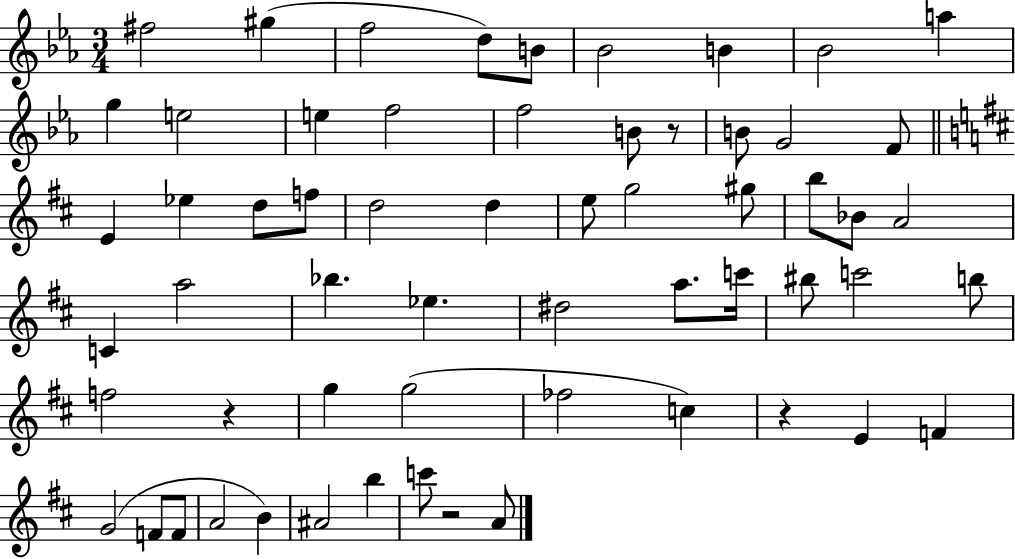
F#5/h G#5/q F5/h D5/e B4/e Bb4/h B4/q Bb4/h A5/q G5/q E5/h E5/q F5/h F5/h B4/e R/e B4/e G4/h F4/e E4/q Eb5/q D5/e F5/e D5/h D5/q E5/e G5/h G#5/e B5/e Bb4/e A4/h C4/q A5/h Bb5/q. Eb5/q. D#5/h A5/e. C6/s B#5/e C6/h B5/e F5/h R/q G5/q G5/h Fb5/h C5/q R/q E4/q F4/q G4/h F4/e F4/e A4/h B4/q A#4/h B5/q C6/e R/h A4/e